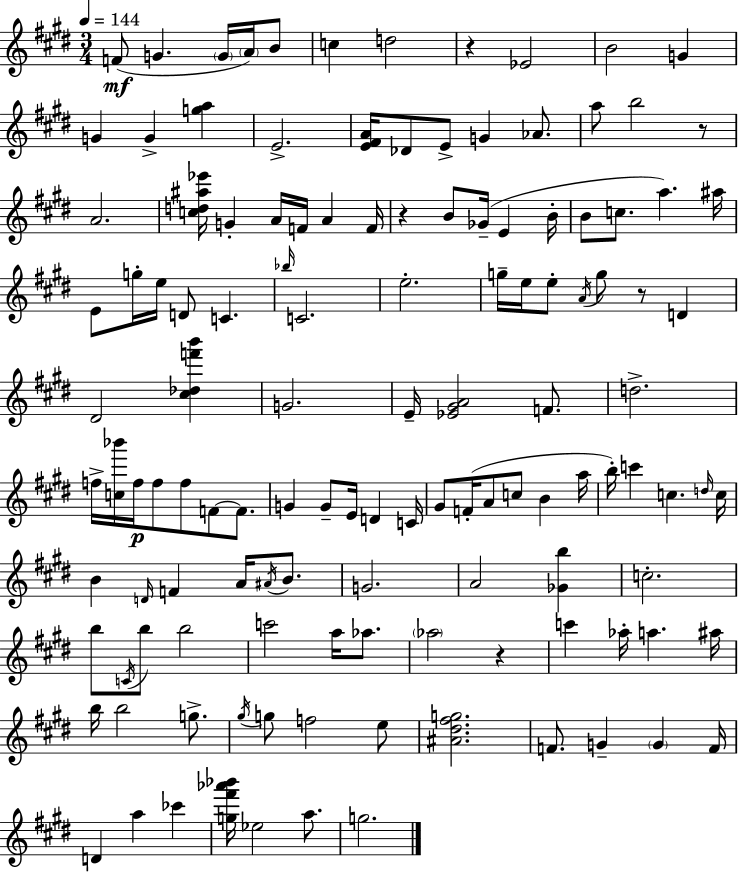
{
  \clef treble
  \numericTimeSignature
  \time 3/4
  \key e \major
  \tempo 4 = 144
  f'8(\mf g'4. \parenthesize g'16 \parenthesize a'16) b'8 | c''4 d''2 | r4 ees'2 | b'2 g'4 | \break g'4 g'4-> <g'' a''>4 | e'2.-> | <e' fis' a'>16 des'8 e'8-> g'4 aes'8. | a''8 b''2 r8 | \break a'2. | <c'' d'' ais'' ees'''>16 g'4-. a'16 f'16 a'4 f'16 | r4 b'8 ges'16--( e'4 b'16-. | b'8 c''8. a''4.) ais''16 | \break e'8 g''16-. e''16 d'8 c'4. | \grace { bes''16 } c'2. | e''2.-. | g''16-- e''16 e''8-. \acciaccatura { a'16 } g''8 r8 d'4 | \break dis'2 <cis'' des'' f''' b'''>4 | g'2. | e'16-- <ees' gis' a'>2 f'8. | d''2.-> | \break f''16-> <c'' bes'''>16 f''16\p f''8 f''8 f'8~ f'8. | g'4 g'8-- e'16 d'4 c'16 | gis'8 f'16-.( a'8 c''8 b'4 a''16 | b''16-.) c'''4 c''4. \grace { d''16 } c''16 | \break b'4 \grace { d'16 } f'4 a'16 \acciaccatura { ais'16 } b'8. | g'2. | a'2 <ges' b''>4 | c''2.-. | \break b''8 \acciaccatura { c'16 } b''8 b''2 | c'''2 a''16 aes''8. | \parenthesize aes''2 r4 | c'''4 aes''16-. a''4. ais''16 | \break b''16 b''2 g''8.-> | \acciaccatura { gis''16 } g''8 f''2 e''8 | <ais' dis'' fis'' g''>2. | f'8. g'4-- \parenthesize g'4 f'16 | \break d'4 a''4 ces'''4 | <g'' fis''' aes''' bes'''>16 ees''2 a''8. | g''2. | \bar "|."
}